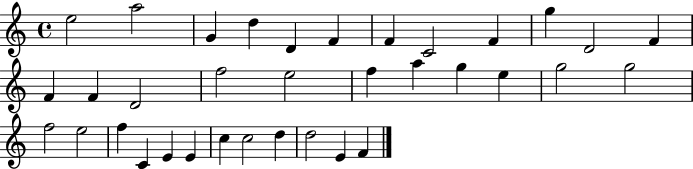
{
  \clef treble
  \time 4/4
  \defaultTimeSignature
  \key c \major
  e''2 a''2 | g'4 d''4 d'4 f'4 | f'4 c'2 f'4 | g''4 d'2 f'4 | \break f'4 f'4 d'2 | f''2 e''2 | f''4 a''4 g''4 e''4 | g''2 g''2 | \break f''2 e''2 | f''4 c'4 e'4 e'4 | c''4 c''2 d''4 | d''2 e'4 f'4 | \break \bar "|."
}